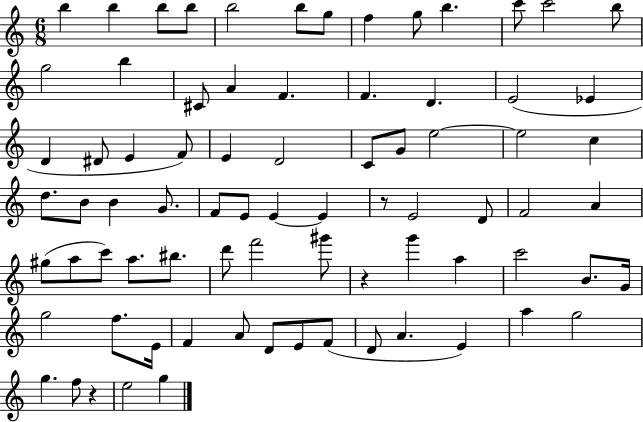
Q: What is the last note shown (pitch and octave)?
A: G5